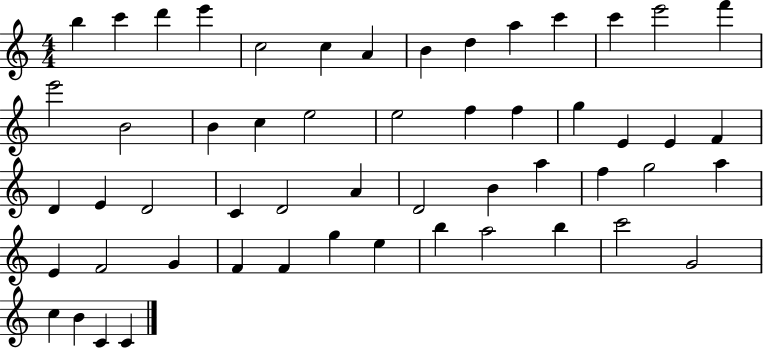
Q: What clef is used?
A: treble